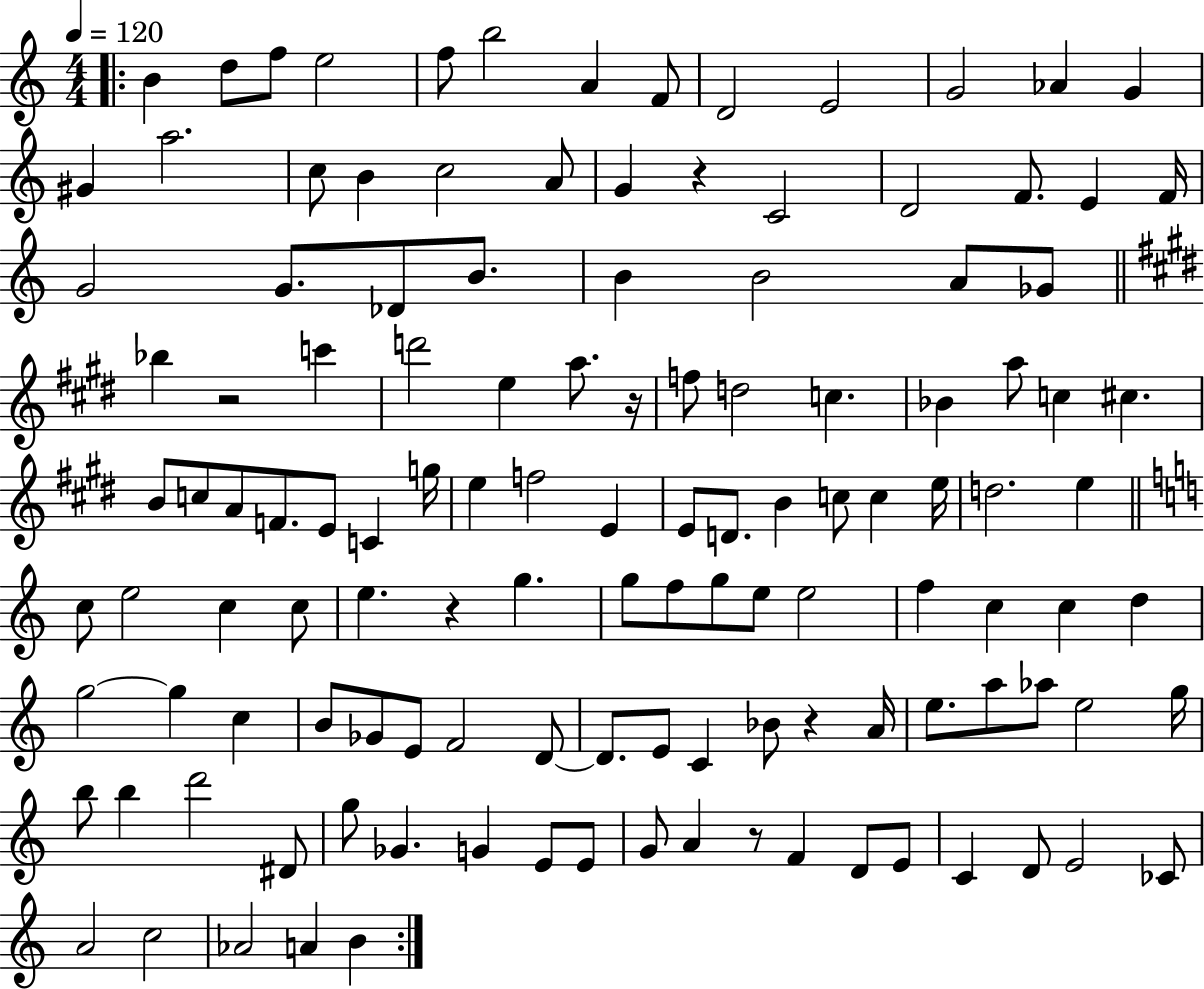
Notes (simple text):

B4/q D5/e F5/e E5/h F5/e B5/h A4/q F4/e D4/h E4/h G4/h Ab4/q G4/q G#4/q A5/h. C5/e B4/q C5/h A4/e G4/q R/q C4/h D4/h F4/e. E4/q F4/s G4/h G4/e. Db4/e B4/e. B4/q B4/h A4/e Gb4/e Bb5/q R/h C6/q D6/h E5/q A5/e. R/s F5/e D5/h C5/q. Bb4/q A5/e C5/q C#5/q. B4/e C5/e A4/e F4/e. E4/e C4/q G5/s E5/q F5/h E4/q E4/e D4/e. B4/q C5/e C5/q E5/s D5/h. E5/q C5/e E5/h C5/q C5/e E5/q. R/q G5/q. G5/e F5/e G5/e E5/e E5/h F5/q C5/q C5/q D5/q G5/h G5/q C5/q B4/e Gb4/e E4/e F4/h D4/e D4/e. E4/e C4/q Bb4/e R/q A4/s E5/e. A5/e Ab5/e E5/h G5/s B5/e B5/q D6/h D#4/e G5/e Gb4/q. G4/q E4/e E4/e G4/e A4/q R/e F4/q D4/e E4/e C4/q D4/e E4/h Cb4/e A4/h C5/h Ab4/h A4/q B4/q